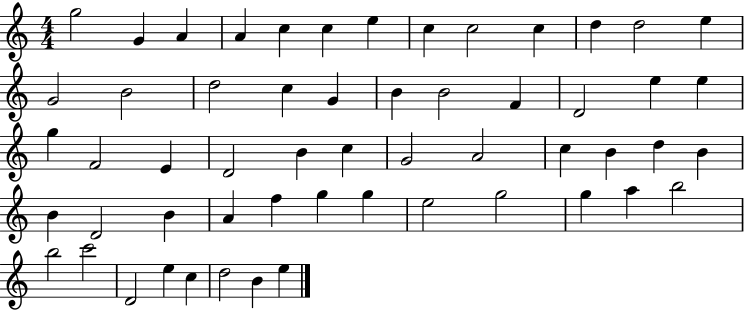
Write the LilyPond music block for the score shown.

{
  \clef treble
  \numericTimeSignature
  \time 4/4
  \key c \major
  g''2 g'4 a'4 | a'4 c''4 c''4 e''4 | c''4 c''2 c''4 | d''4 d''2 e''4 | \break g'2 b'2 | d''2 c''4 g'4 | b'4 b'2 f'4 | d'2 e''4 e''4 | \break g''4 f'2 e'4 | d'2 b'4 c''4 | g'2 a'2 | c''4 b'4 d''4 b'4 | \break b'4 d'2 b'4 | a'4 f''4 g''4 g''4 | e''2 g''2 | g''4 a''4 b''2 | \break b''2 c'''2 | d'2 e''4 c''4 | d''2 b'4 e''4 | \bar "|."
}